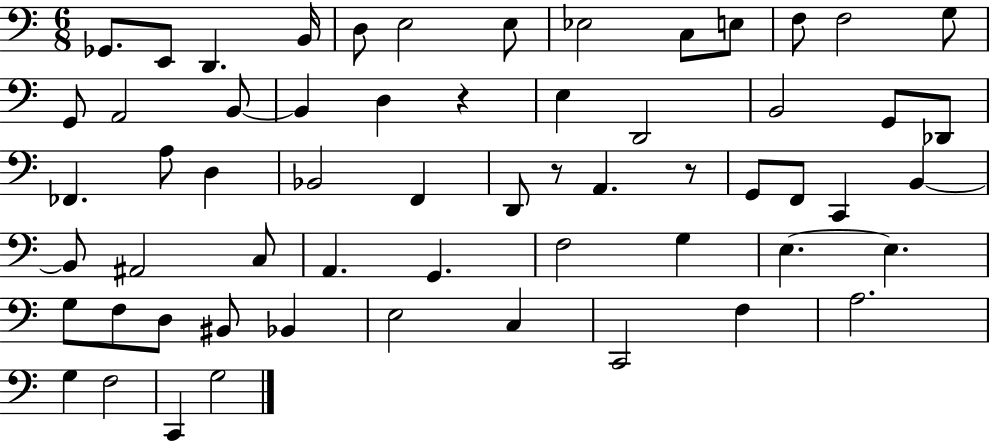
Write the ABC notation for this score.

X:1
T:
M:6/8
L:1/8
K:C clef=bass
_G,,3/2 E,, D,,3 B,,/2 | D, E,4 E, | _E,4 C, =E, | F, F,4 G, |
G,, A,,4 B,,- | B,,2 D,2 z2 | E,2 D,,4 | B,,4 G,, _D,, |
_F,,3 A, D,2 | _B,,4 F,,2 | D,, z A,,3 z | G,, F,, C,,2 B,,2- |
B,, ^A,,4 C, | A,,3 G,,3 | F,4 G,2 | E,3- E,3 |
G, F, D, ^B,, _B,,2 | E,4 C,2 | C,,4 F,2 | A,6 |
G,2 F,4 | C,,2 G,4 |]